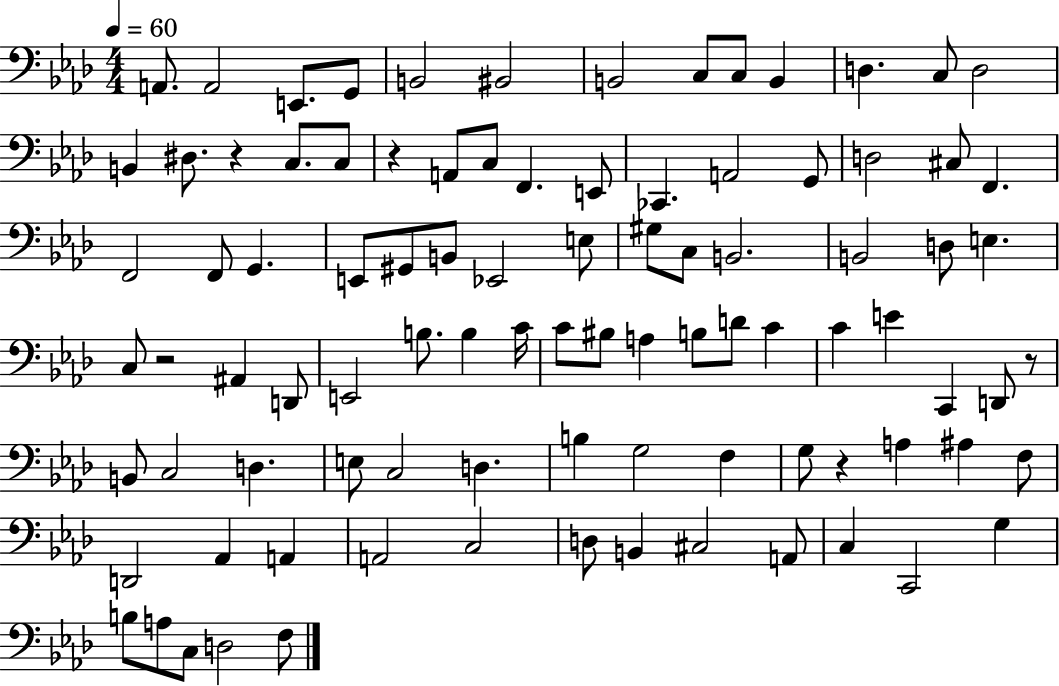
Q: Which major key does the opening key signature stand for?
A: Ab major